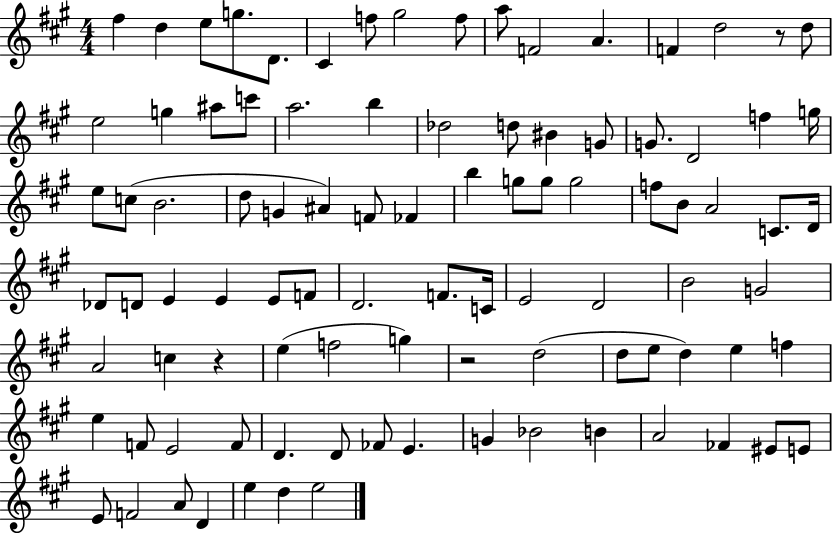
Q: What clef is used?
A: treble